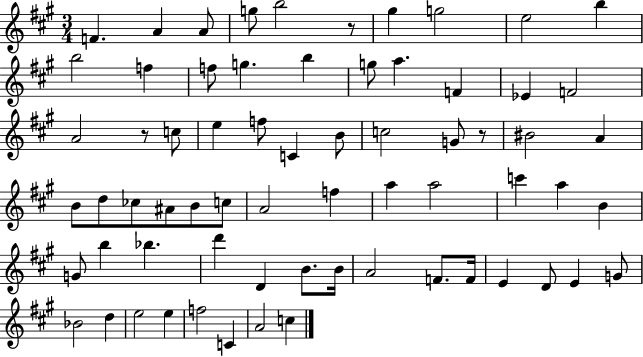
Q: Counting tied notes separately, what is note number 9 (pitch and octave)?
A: B5